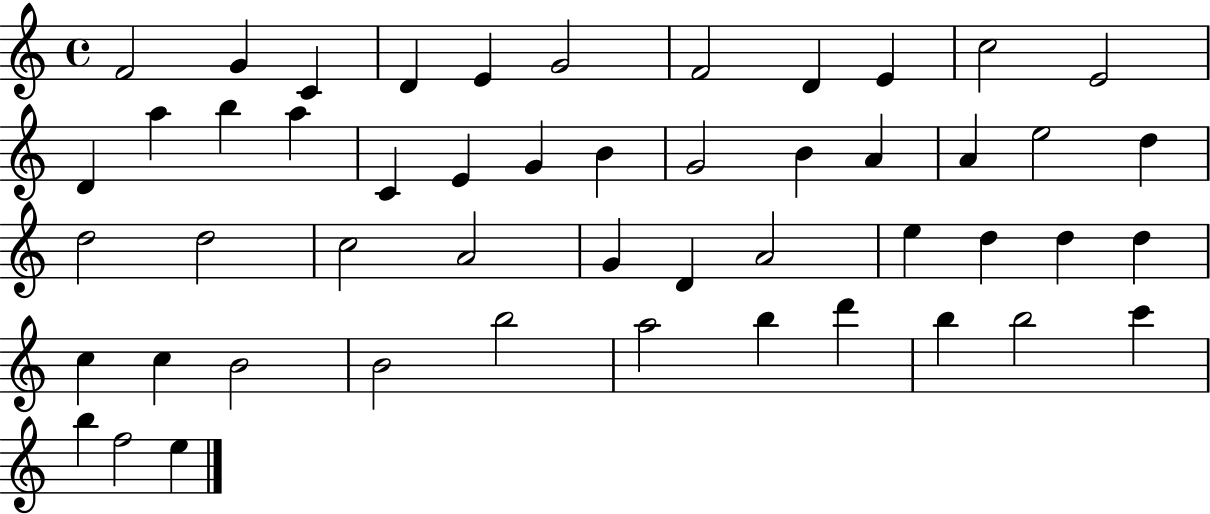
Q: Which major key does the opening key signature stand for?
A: C major